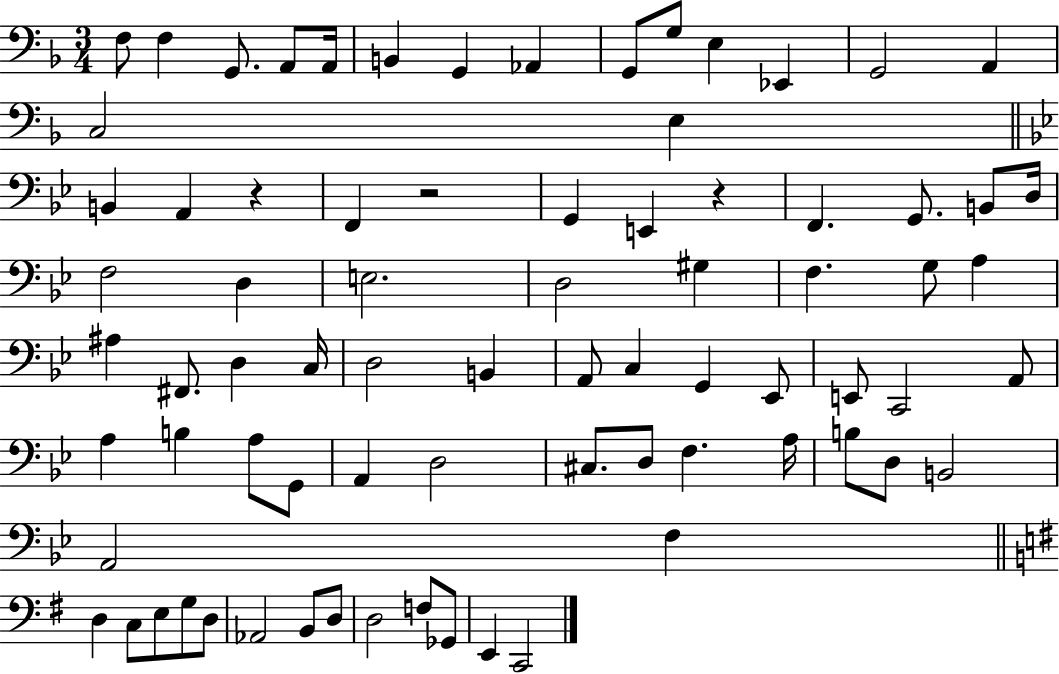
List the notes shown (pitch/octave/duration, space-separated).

F3/e F3/q G2/e. A2/e A2/s B2/q G2/q Ab2/q G2/e G3/e E3/q Eb2/q G2/h A2/q C3/h E3/q B2/q A2/q R/q F2/q R/h G2/q E2/q R/q F2/q. G2/e. B2/e D3/s F3/h D3/q E3/h. D3/h G#3/q F3/q. G3/e A3/q A#3/q F#2/e. D3/q C3/s D3/h B2/q A2/e C3/q G2/q Eb2/e E2/e C2/h A2/e A3/q B3/q A3/e G2/e A2/q D3/h C#3/e. D3/e F3/q. A3/s B3/e D3/e B2/h A2/h F3/q D3/q C3/e E3/e G3/e D3/e Ab2/h B2/e D3/e D3/h F3/e Gb2/e E2/q C2/h